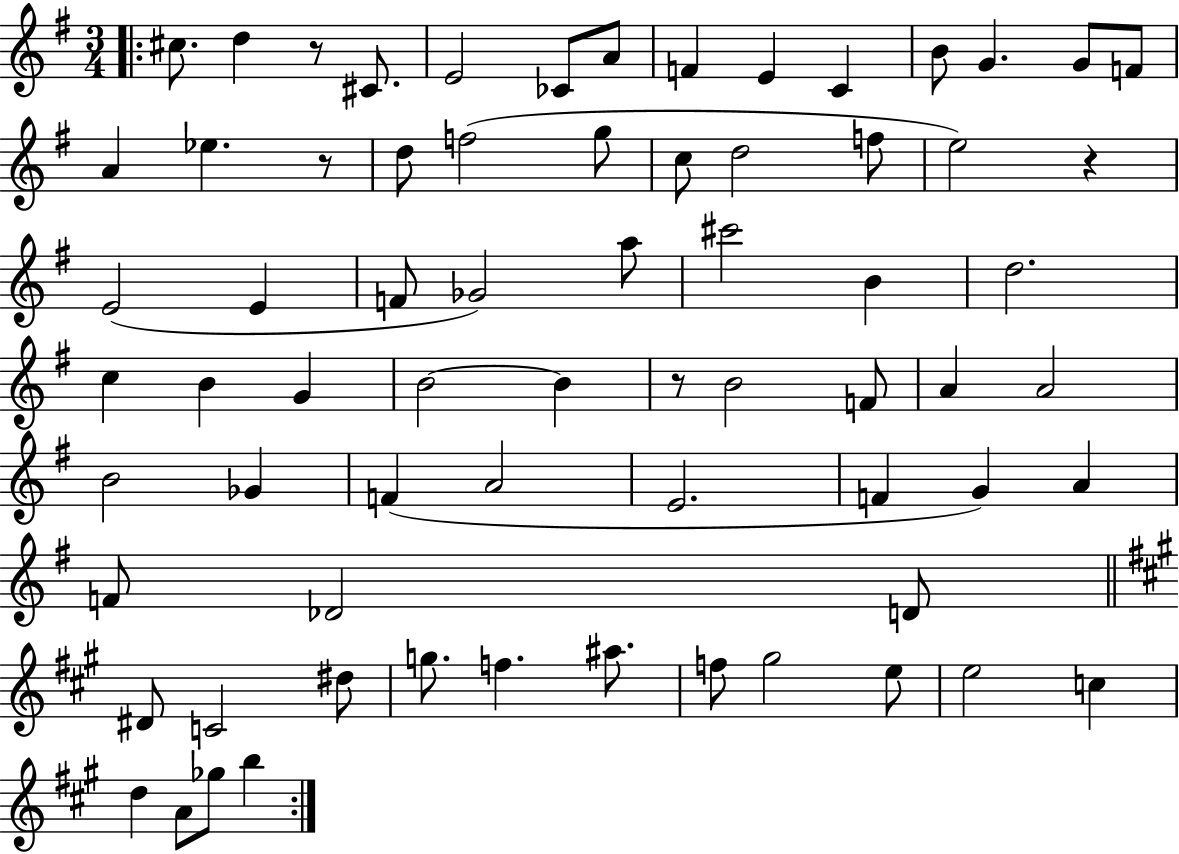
C#5/e. D5/q R/e C#4/e. E4/h Cb4/e A4/e F4/q E4/q C4/q B4/e G4/q. G4/e F4/e A4/q Eb5/q. R/e D5/e F5/h G5/e C5/e D5/h F5/e E5/h R/q E4/h E4/q F4/e Gb4/h A5/e C#6/h B4/q D5/h. C5/q B4/q G4/q B4/h B4/q R/e B4/h F4/e A4/q A4/h B4/h Gb4/q F4/q A4/h E4/h. F4/q G4/q A4/q F4/e Db4/h D4/e D#4/e C4/h D#5/e G5/e. F5/q. A#5/e. F5/e G#5/h E5/e E5/h C5/q D5/q A4/e Gb5/e B5/q